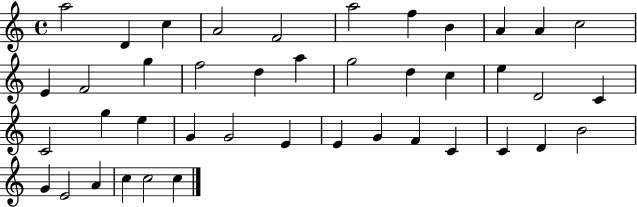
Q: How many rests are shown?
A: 0